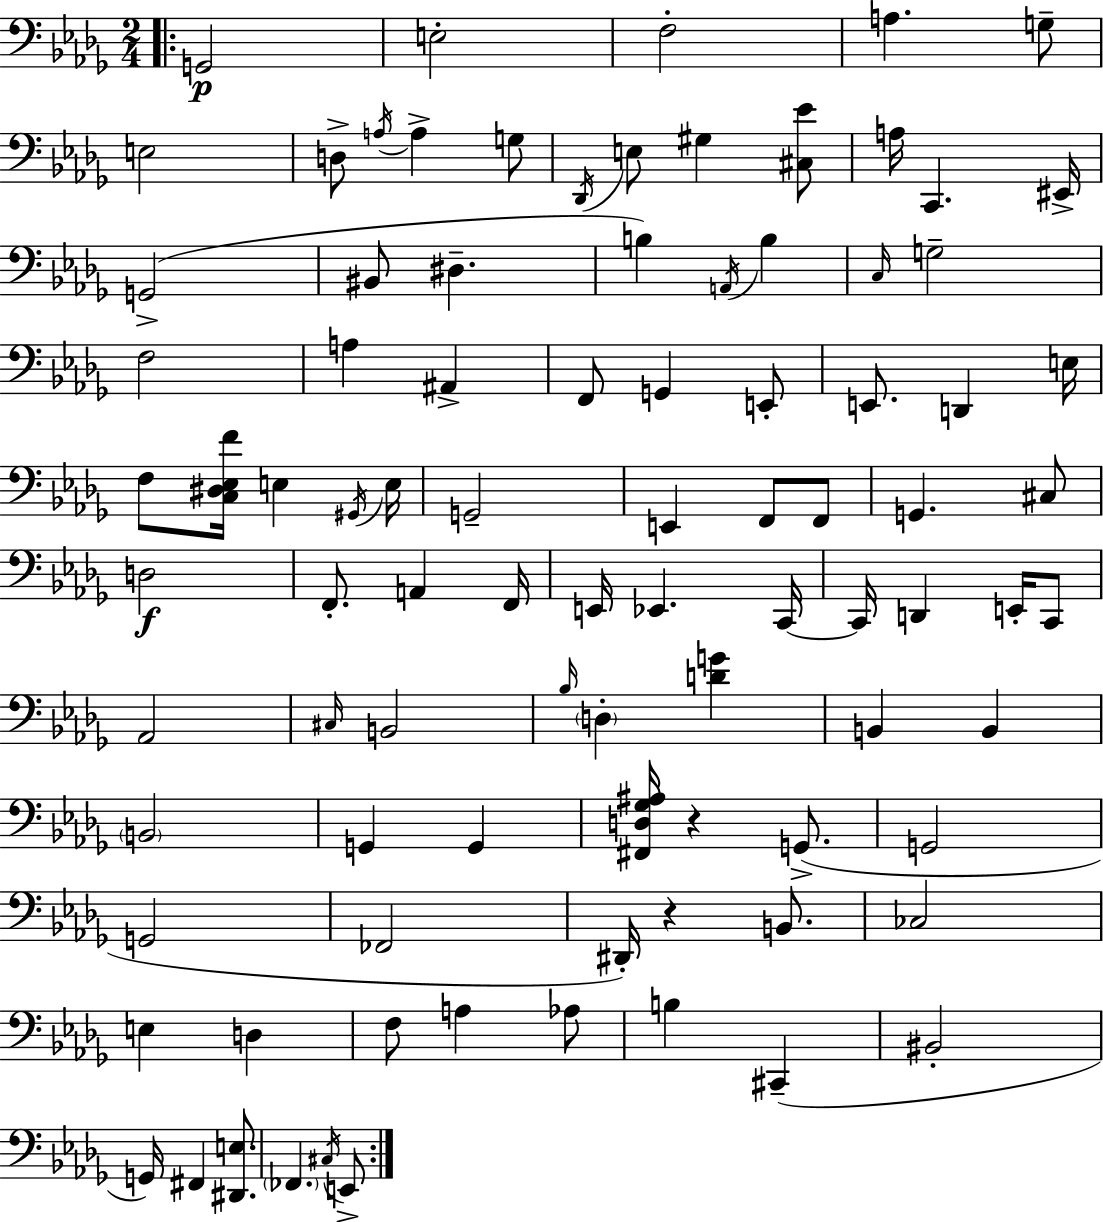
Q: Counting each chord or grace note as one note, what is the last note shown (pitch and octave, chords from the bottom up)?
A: E2